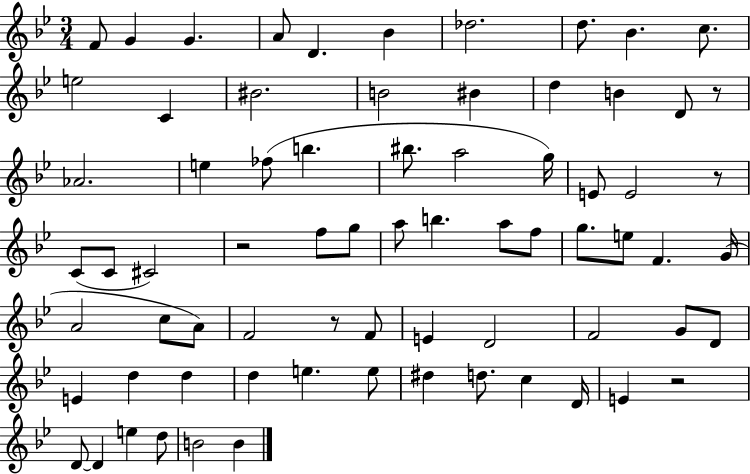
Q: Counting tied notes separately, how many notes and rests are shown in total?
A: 72